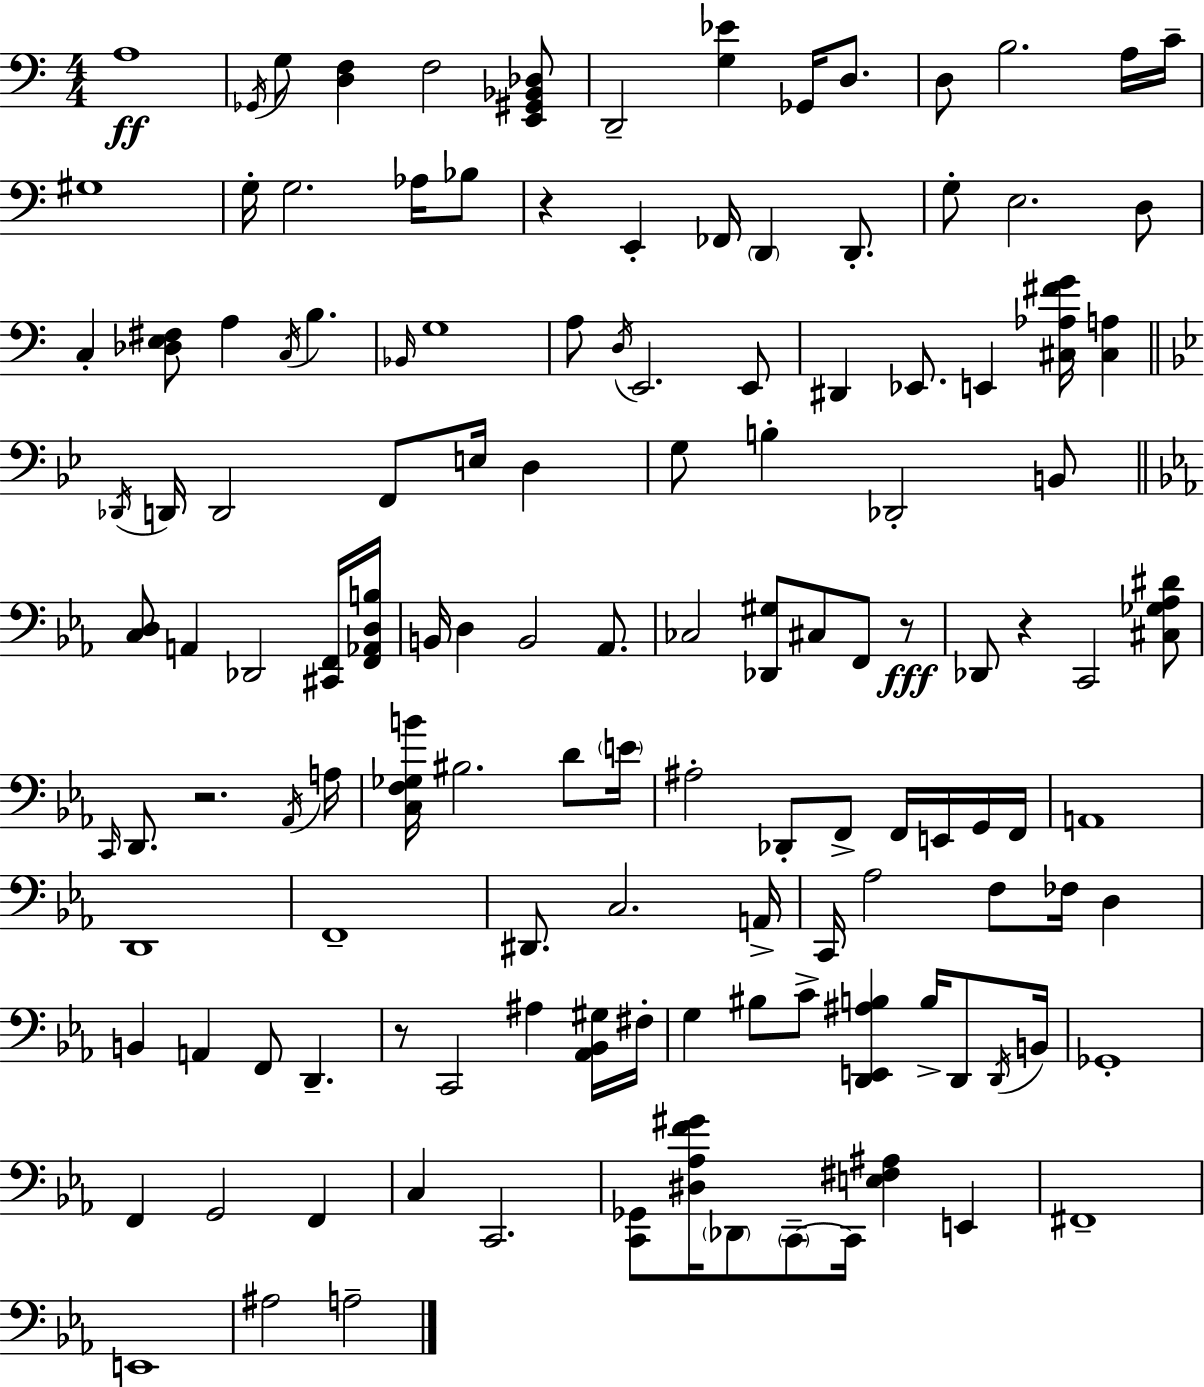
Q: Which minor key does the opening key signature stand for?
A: A minor